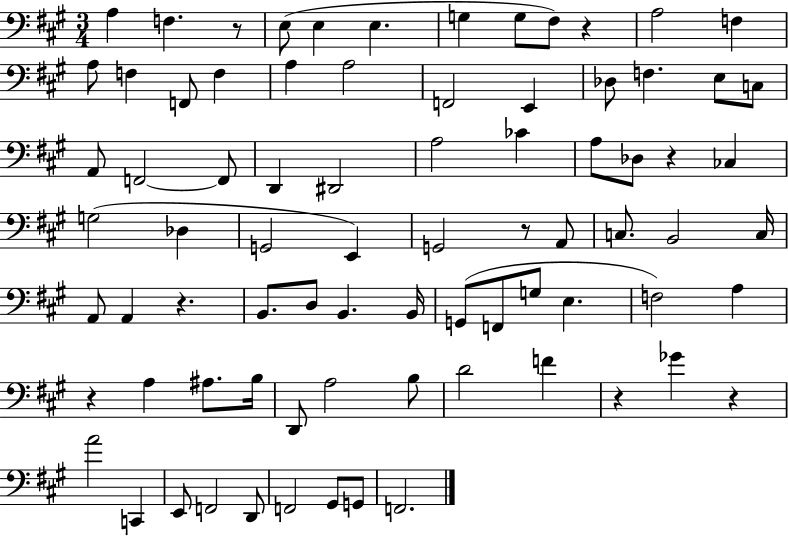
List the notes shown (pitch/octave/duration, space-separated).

A3/q F3/q. R/e E3/e E3/q E3/q. G3/q G3/e F#3/e R/q A3/h F3/q A3/e F3/q F2/e F3/q A3/q A3/h F2/h E2/q Db3/e F3/q. E3/e C3/e A2/e F2/h F2/e D2/q D#2/h A3/h Cb4/q A3/e Db3/e R/q Cb3/q G3/h Db3/q G2/h E2/q G2/h R/e A2/e C3/e. B2/h C3/s A2/e A2/q R/q. B2/e. D3/e B2/q. B2/s G2/e F2/e G3/e E3/q. F3/h A3/q R/q A3/q A#3/e. B3/s D2/e A3/h B3/e D4/h F4/q R/q Gb4/q R/q A4/h C2/q E2/e F2/h D2/e F2/h G#2/e G2/e F2/h.